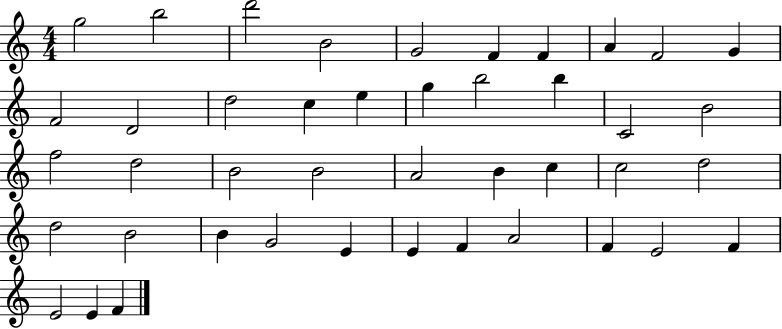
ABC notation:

X:1
T:
M:4/4
L:1/8
K:C
g4 b4 | d'4 B4 | G4 F2 F2 | A2 F4 G2 |
F4 D4 | d4 c2 e2 | g2 b4 b2 | C4 B4 |
f4 d4 | B4 B4 | A4 B2 c2 | c4 d4 |
d4 B4 | B2 G4 E2 | E2 F2 A4 | F2 E4 F2 |
E4 E2 F2 |]